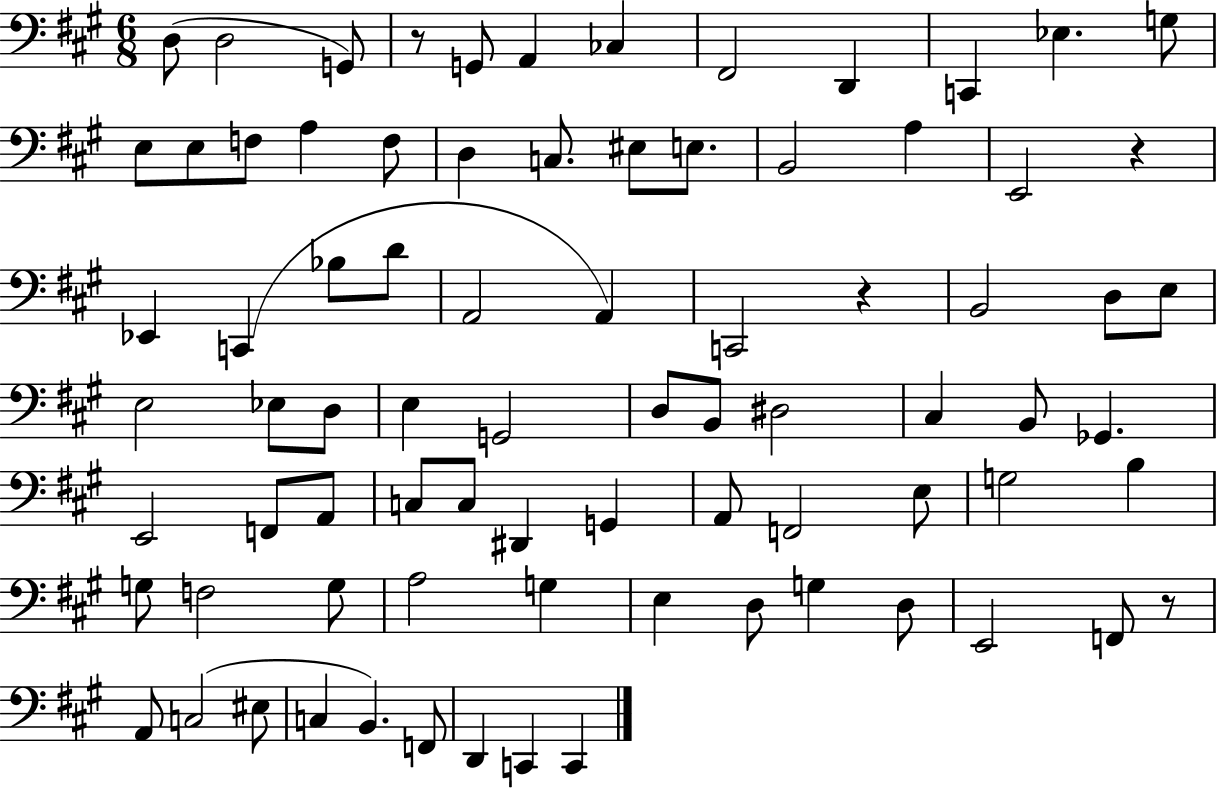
X:1
T:
M:6/8
L:1/8
K:A clef=bass
(D, D,4 =G,,) | z =G,, A,,2 _C,2 | F,,4 D,,2 | =C,,2 _E,3 =G, |
E, E, =F, A,2 =F, | D,2 =C,3/2 ^E, =E,3/2 | B,,4 A,2 | E,,4 z2 |
_E,,2 (=C,,2 _B, D | A,,4 A,,2) | =C,,4 z2 | B,,4 D, E, |
E,4 _E, D, | E,2 =G,,4 | D, B,, ^D,4 | C,2 B,, _G,,3 |
E,,4 =F,, A,, | =C, =C, ^D,,2 =G,,2 | A,, =F,,4 E, | =G,4 B,2 |
=G, =F,4 =G, | A,4 =G,2 | E,2 D, =G,2 D, | E,,4 =F,, z |
A,, (=C,4 ^E, | =C,2 B,,3) =F,, | D,,2 =C,,2 =C,,2 |]